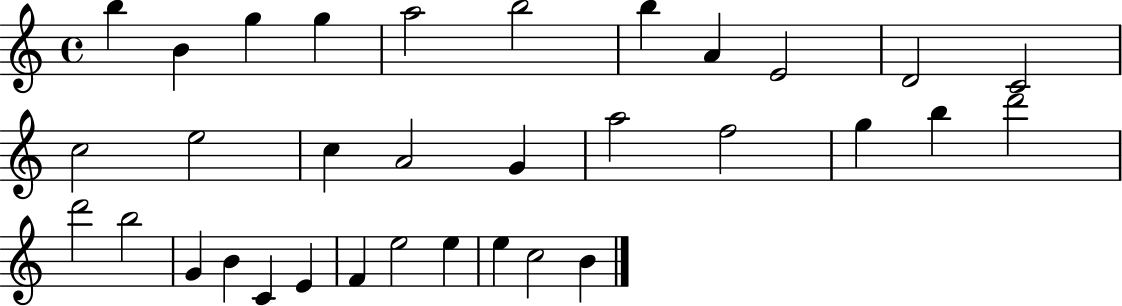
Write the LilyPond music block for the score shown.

{
  \clef treble
  \time 4/4
  \defaultTimeSignature
  \key c \major
  b''4 b'4 g''4 g''4 | a''2 b''2 | b''4 a'4 e'2 | d'2 c'2 | \break c''2 e''2 | c''4 a'2 g'4 | a''2 f''2 | g''4 b''4 d'''2 | \break d'''2 b''2 | g'4 b'4 c'4 e'4 | f'4 e''2 e''4 | e''4 c''2 b'4 | \break \bar "|."
}